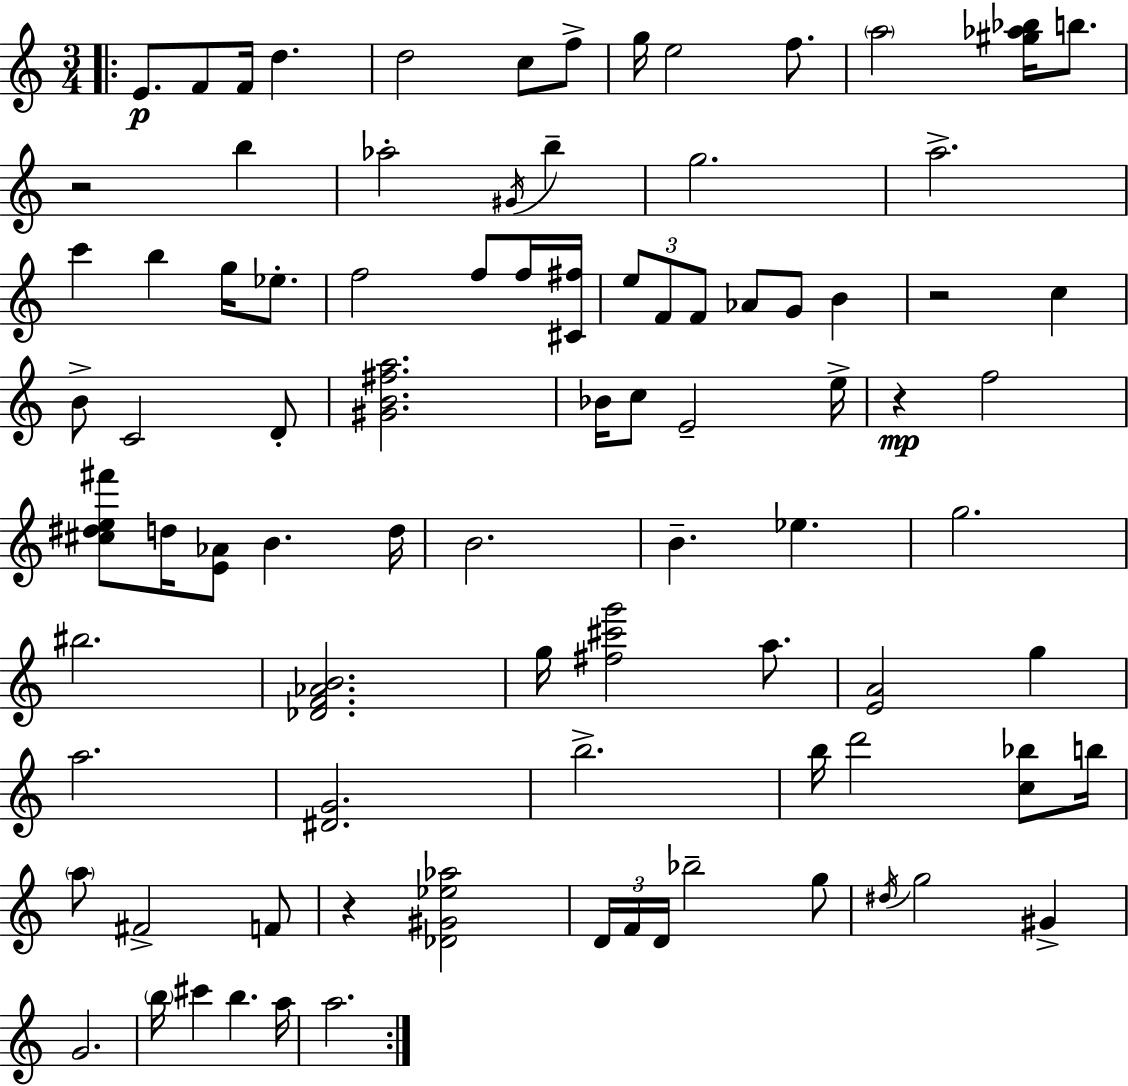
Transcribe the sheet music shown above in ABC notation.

X:1
T:
M:3/4
L:1/8
K:Am
|: !p!E3/2 F F/2 d3 | d4 c !accent!f | g/2 e4 f3/2 | a4 [^g_a_b]/2 =b3/2 |
z4 b2 | ._a4 {/^G/2} !tenuto!b2 | g6 | !accent!a6 |
c'2 b2 g/2 ._e3/2 | f4 f f/2 [^C^f]/2 | (3e F F _A G B2 | z4 c2 |
!accent!B C4 .D | [^GB^fa]6 | _B/2 c !tenuto!E4 !accent!e/2 | !mp!z2 f4 |
[^c^de^f'] =d/2 [E_A] B3 =d/2 | B6 | !tenuto!B3 _e3 | g6 |
^b6 | [_DF_AB]6 | g/2 [^f^c'g']4 a3/2 | [EA]4 g2 |
a6 | [^DG]6 | !accent!b6 | b/2 d'4 [c_b] =b/2 |
a !accent!^F4 =F | z2 [_D^G_e_a]4 | (3D/2 F/2 D/2 !tenuto!_b4 g | {/^d/2} g4 !accent!^G2 |
G6 | b/2 ^c'2 b3 a/2 | a6 :|